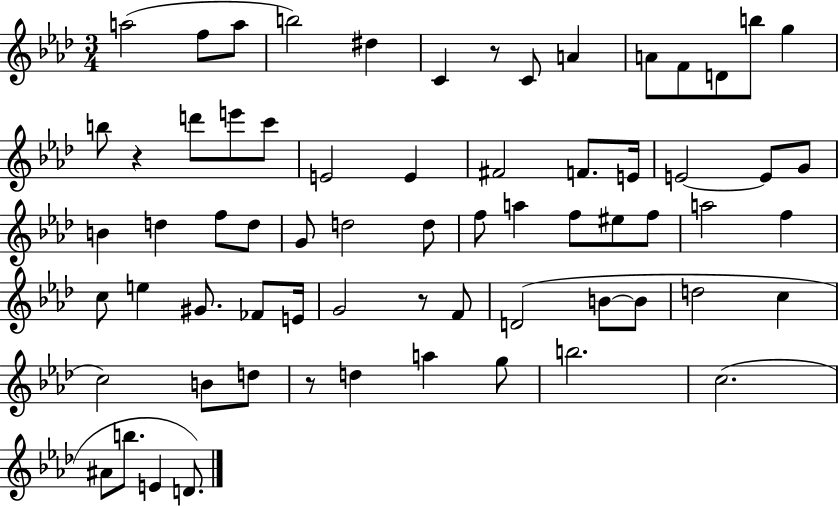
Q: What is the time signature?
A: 3/4